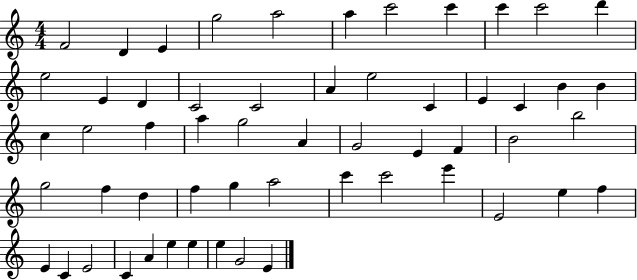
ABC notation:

X:1
T:
M:4/4
L:1/8
K:C
F4 D2 E2 | g4 a4 | a2 c'4 c'2 | c'2 c'4 d'2 |
e4 E2 D2 | C4 C4 | A2 e4 C2 | E2 C2 B2 B2 |
c2 e4 f2 | a2 g4 A2 | G4 E2 F2 | B4 b4 |
g4 f2 d2 | f2 g2 a4 | c'2 c'4 e'2 | E4 e2 f2 |
E2 C2 E4 | C2 A2 e2 e2 | e2 G4 E2 |]